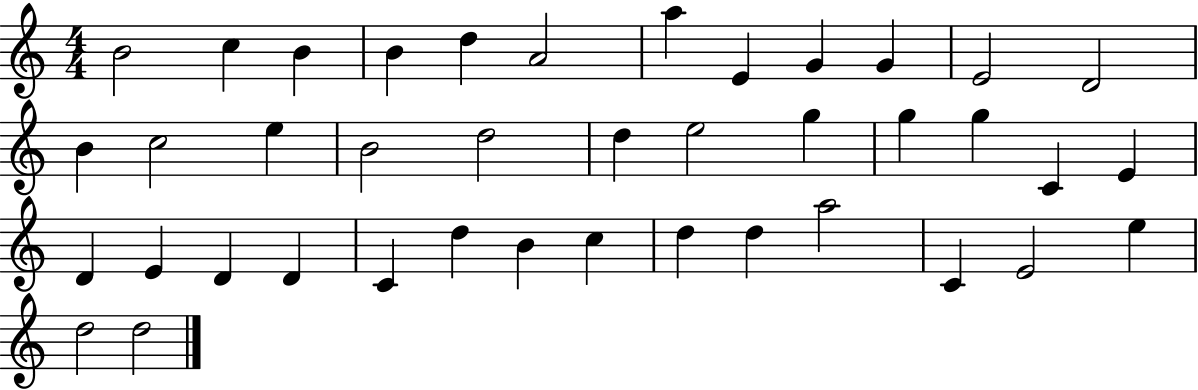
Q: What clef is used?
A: treble